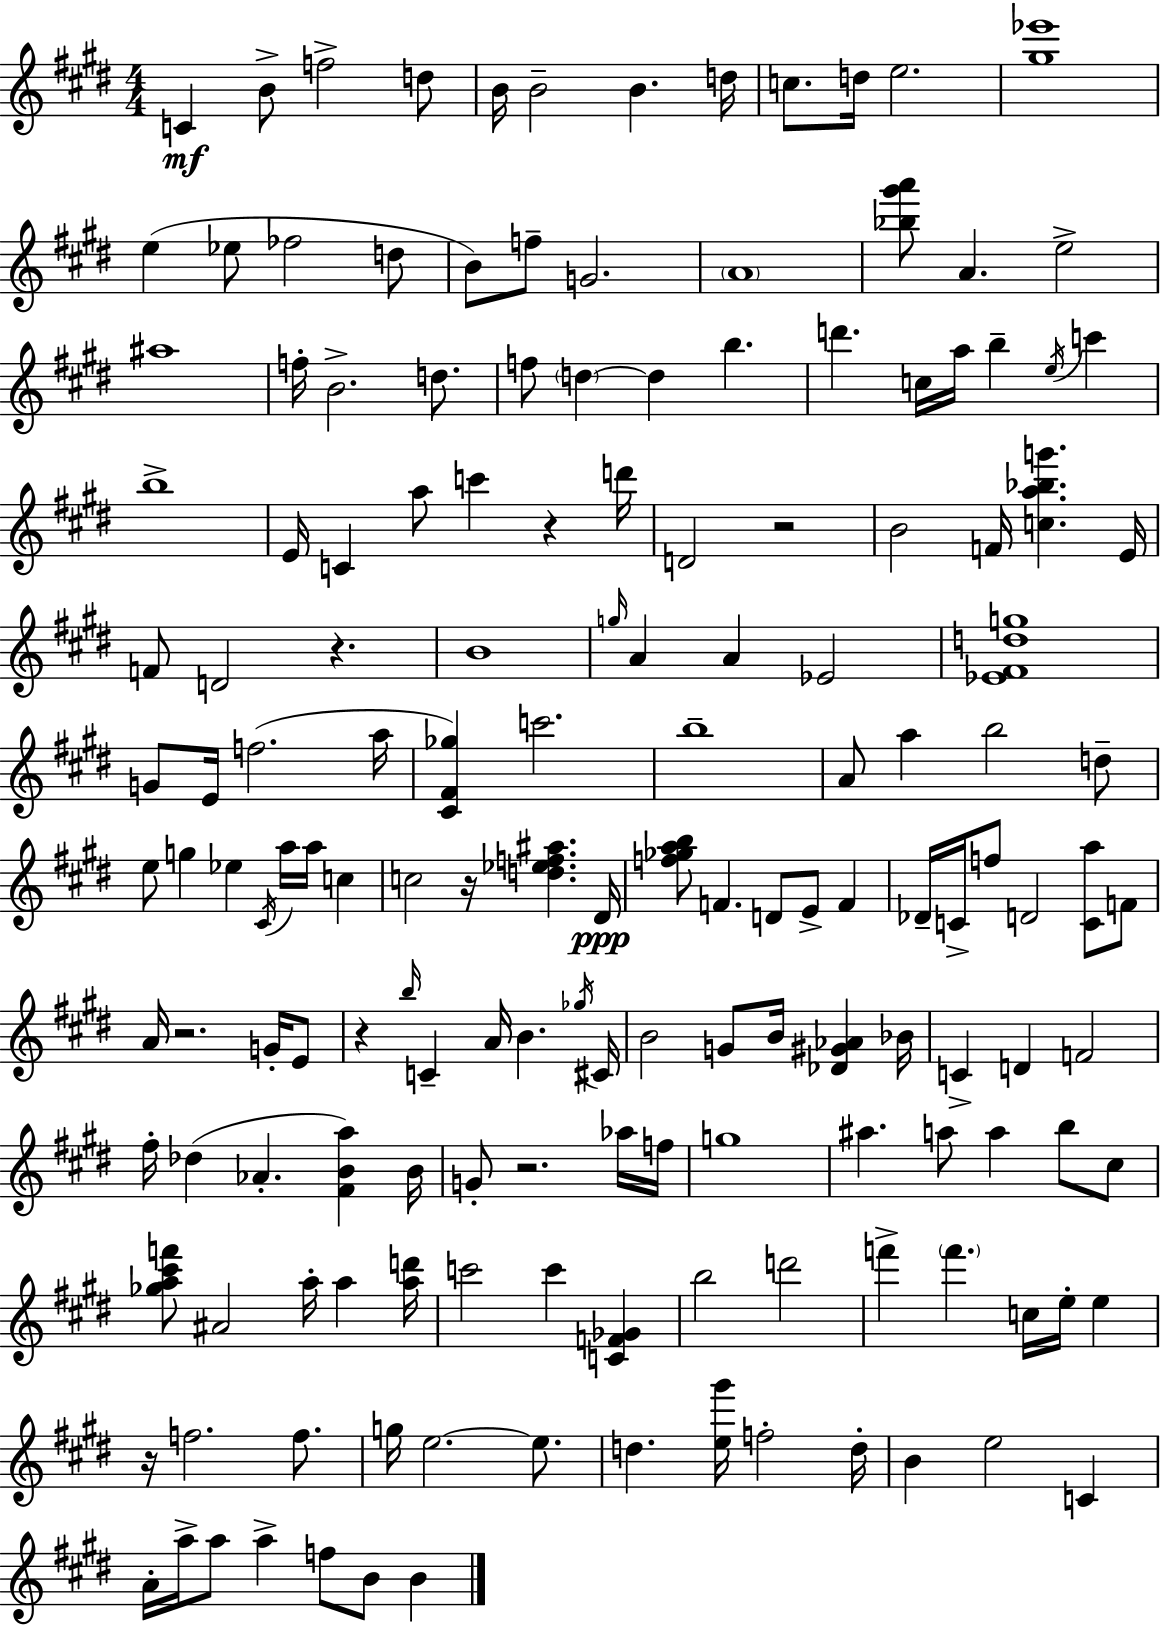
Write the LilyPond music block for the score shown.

{
  \clef treble
  \numericTimeSignature
  \time 4/4
  \key e \major
  c'4\mf b'8-> f''2-> d''8 | b'16 b'2-- b'4. d''16 | c''8. d''16 e''2. | <gis'' ees'''>1 | \break e''4( ees''8 fes''2 d''8 | b'8) f''8-- g'2. | \parenthesize a'1 | <bes'' gis''' a'''>8 a'4. e''2-> | \break ais''1 | f''16-. b'2.-> d''8. | f''8 \parenthesize d''4~ d''4 b''4. | d'''4. c''16 a''16 b''4-- \acciaccatura { e''16 } c'''4 | \break b''1-> | e'16 c'4 a''8 c'''4 r4 d'''16 | d'2 r2 | b'2 f'16 <c'' a'' bes'' g'''>4. e'16 | \break f'8 d'2 r4. | b'1 | \grace { g''16 } a'4 a'4 ees'2 | <ees' fis' d'' g''>1 | \break g'8 e'16 f''2.( a''16 | <cis' fis' ges''>4) c'''2. | b''1-- | a'8 a''4 b''2 d''8-- | \break e''8 g''4 ees''4 \acciaccatura { cis'16 } a''16 a''16 c''4 | c''2 r16 <d'' ees'' f'' ais''>4. dis'16\ppp | <f'' ges'' a'' b''>8 f'4. d'8 e'8-> f'4 | des'16-- c'16-> f''8 d'2 <c' a''>8 f'8 | \break a'16 r2. g'16-. e'8 | r4 \grace { b''16 } c'4-- a'16 b'4. \acciaccatura { ges''16 } cis'16 | b'2 g'8 b'16 <des' gis' aes'>4 bes'16 | c'4-> d'4 f'2 | \break fis''16-. des''4( aes'4.-. <fis' b' a''>4) b'16 | g'8-. r2. aes''16 f''16 | g''1 | ais''4. a''8 a''4 b''8 cis''8 | \break <ges'' a'' cis''' f'''>8 ais'2 a''16-. a''4 <a'' d'''>16 | c'''2 c'''4 <c' f' ges'>4 | b''2 d'''2 | f'''4-> \parenthesize f'''4. c''16 e''16-. e''4 | \break r16 f''2. f''8. | g''16 e''2.~ e''8. | d''4. <e'' gis'''>16 f''2-. d''16-. | b'4 e''2 c'4 | \break a'16-. a''16-> a''8 a''4-> f''8 b'8 b'4 | \bar "|."
}